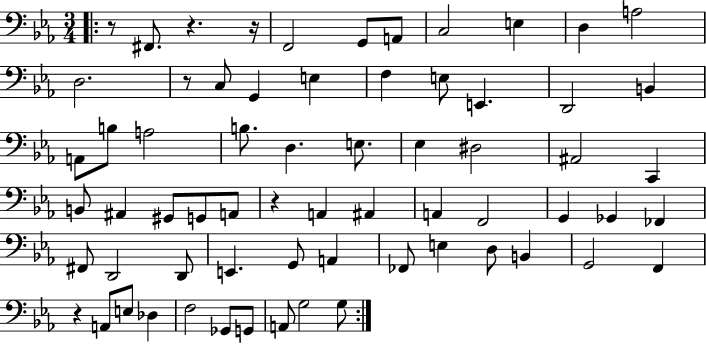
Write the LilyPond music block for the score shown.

{
  \clef bass
  \numericTimeSignature
  \time 3/4
  \key ees \major
  \repeat volta 2 { \bar ".|:" r8 fis,8. r4. r16 | f,2 g,8 a,8 | c2 e4 | d4 a2 | \break d2. | r8 c8 g,4 e4 | f4 e8 e,4. | d,2 b,4 | \break a,8 b8 a2 | b8. d4. e8. | ees4 dis2 | ais,2 c,4 | \break b,8 ais,4 gis,8 g,8 a,8 | r4 a,4 ais,4 | a,4 f,2 | g,4 ges,4 fes,4 | \break fis,8 d,2 d,8 | e,4. g,8 a,4 | fes,8 e4 d8 b,4 | g,2 f,4 | \break r4 a,8 e8 des4 | f2 ges,8 g,8 | a,8 g2 g8 | }
}